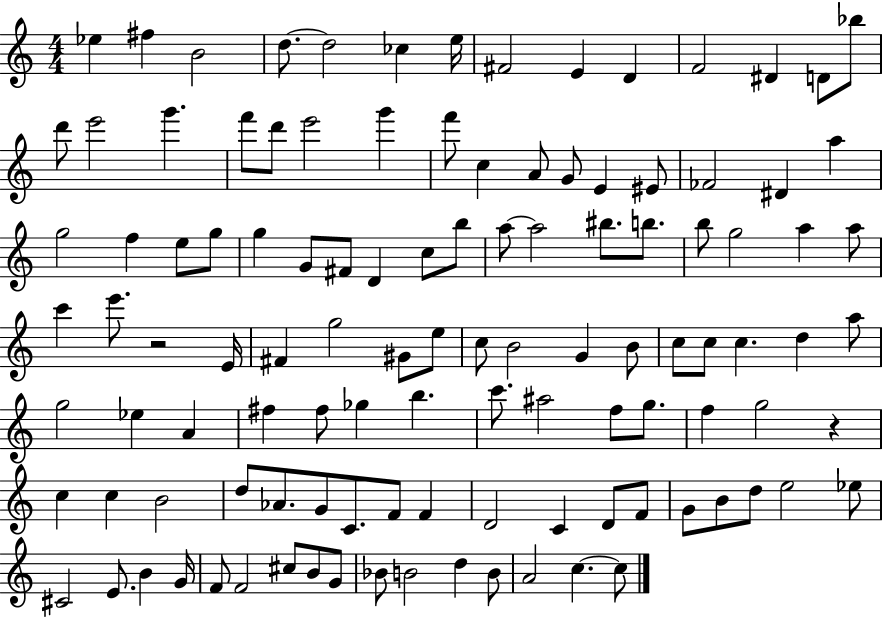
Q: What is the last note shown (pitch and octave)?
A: C5